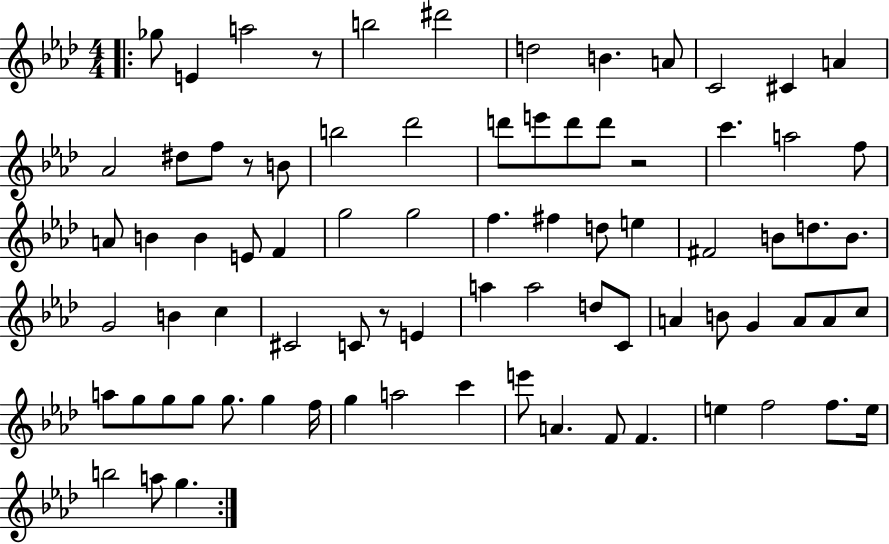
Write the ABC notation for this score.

X:1
T:
M:4/4
L:1/8
K:Ab
|: _g =E2 =a4 z | =b4 ^d'4 | =d4 =B3 =A | C4 ^C2 =A2 |
A4 ^d f z =B | =b4 d'4 | =d' =e' =d' =d' z4 | c'3 =a4 f |
=A =B2 =B2 =E F2 | g4 g4 | f3 ^f2 =d =e2 | ^F4 =B =d3/2 =B3/2 |
G4 =B2 c2 | ^C4 =C z =E2 | =a2 =a4 =d C | =A2 =B G2 =A =A c |
=a g g g g3/2 g2 f/2 | g2 =a4 c'2 | =e' =A3 F F3 | =e2 f4 f3/2 =e/2 |
=b4 =a g3 :|